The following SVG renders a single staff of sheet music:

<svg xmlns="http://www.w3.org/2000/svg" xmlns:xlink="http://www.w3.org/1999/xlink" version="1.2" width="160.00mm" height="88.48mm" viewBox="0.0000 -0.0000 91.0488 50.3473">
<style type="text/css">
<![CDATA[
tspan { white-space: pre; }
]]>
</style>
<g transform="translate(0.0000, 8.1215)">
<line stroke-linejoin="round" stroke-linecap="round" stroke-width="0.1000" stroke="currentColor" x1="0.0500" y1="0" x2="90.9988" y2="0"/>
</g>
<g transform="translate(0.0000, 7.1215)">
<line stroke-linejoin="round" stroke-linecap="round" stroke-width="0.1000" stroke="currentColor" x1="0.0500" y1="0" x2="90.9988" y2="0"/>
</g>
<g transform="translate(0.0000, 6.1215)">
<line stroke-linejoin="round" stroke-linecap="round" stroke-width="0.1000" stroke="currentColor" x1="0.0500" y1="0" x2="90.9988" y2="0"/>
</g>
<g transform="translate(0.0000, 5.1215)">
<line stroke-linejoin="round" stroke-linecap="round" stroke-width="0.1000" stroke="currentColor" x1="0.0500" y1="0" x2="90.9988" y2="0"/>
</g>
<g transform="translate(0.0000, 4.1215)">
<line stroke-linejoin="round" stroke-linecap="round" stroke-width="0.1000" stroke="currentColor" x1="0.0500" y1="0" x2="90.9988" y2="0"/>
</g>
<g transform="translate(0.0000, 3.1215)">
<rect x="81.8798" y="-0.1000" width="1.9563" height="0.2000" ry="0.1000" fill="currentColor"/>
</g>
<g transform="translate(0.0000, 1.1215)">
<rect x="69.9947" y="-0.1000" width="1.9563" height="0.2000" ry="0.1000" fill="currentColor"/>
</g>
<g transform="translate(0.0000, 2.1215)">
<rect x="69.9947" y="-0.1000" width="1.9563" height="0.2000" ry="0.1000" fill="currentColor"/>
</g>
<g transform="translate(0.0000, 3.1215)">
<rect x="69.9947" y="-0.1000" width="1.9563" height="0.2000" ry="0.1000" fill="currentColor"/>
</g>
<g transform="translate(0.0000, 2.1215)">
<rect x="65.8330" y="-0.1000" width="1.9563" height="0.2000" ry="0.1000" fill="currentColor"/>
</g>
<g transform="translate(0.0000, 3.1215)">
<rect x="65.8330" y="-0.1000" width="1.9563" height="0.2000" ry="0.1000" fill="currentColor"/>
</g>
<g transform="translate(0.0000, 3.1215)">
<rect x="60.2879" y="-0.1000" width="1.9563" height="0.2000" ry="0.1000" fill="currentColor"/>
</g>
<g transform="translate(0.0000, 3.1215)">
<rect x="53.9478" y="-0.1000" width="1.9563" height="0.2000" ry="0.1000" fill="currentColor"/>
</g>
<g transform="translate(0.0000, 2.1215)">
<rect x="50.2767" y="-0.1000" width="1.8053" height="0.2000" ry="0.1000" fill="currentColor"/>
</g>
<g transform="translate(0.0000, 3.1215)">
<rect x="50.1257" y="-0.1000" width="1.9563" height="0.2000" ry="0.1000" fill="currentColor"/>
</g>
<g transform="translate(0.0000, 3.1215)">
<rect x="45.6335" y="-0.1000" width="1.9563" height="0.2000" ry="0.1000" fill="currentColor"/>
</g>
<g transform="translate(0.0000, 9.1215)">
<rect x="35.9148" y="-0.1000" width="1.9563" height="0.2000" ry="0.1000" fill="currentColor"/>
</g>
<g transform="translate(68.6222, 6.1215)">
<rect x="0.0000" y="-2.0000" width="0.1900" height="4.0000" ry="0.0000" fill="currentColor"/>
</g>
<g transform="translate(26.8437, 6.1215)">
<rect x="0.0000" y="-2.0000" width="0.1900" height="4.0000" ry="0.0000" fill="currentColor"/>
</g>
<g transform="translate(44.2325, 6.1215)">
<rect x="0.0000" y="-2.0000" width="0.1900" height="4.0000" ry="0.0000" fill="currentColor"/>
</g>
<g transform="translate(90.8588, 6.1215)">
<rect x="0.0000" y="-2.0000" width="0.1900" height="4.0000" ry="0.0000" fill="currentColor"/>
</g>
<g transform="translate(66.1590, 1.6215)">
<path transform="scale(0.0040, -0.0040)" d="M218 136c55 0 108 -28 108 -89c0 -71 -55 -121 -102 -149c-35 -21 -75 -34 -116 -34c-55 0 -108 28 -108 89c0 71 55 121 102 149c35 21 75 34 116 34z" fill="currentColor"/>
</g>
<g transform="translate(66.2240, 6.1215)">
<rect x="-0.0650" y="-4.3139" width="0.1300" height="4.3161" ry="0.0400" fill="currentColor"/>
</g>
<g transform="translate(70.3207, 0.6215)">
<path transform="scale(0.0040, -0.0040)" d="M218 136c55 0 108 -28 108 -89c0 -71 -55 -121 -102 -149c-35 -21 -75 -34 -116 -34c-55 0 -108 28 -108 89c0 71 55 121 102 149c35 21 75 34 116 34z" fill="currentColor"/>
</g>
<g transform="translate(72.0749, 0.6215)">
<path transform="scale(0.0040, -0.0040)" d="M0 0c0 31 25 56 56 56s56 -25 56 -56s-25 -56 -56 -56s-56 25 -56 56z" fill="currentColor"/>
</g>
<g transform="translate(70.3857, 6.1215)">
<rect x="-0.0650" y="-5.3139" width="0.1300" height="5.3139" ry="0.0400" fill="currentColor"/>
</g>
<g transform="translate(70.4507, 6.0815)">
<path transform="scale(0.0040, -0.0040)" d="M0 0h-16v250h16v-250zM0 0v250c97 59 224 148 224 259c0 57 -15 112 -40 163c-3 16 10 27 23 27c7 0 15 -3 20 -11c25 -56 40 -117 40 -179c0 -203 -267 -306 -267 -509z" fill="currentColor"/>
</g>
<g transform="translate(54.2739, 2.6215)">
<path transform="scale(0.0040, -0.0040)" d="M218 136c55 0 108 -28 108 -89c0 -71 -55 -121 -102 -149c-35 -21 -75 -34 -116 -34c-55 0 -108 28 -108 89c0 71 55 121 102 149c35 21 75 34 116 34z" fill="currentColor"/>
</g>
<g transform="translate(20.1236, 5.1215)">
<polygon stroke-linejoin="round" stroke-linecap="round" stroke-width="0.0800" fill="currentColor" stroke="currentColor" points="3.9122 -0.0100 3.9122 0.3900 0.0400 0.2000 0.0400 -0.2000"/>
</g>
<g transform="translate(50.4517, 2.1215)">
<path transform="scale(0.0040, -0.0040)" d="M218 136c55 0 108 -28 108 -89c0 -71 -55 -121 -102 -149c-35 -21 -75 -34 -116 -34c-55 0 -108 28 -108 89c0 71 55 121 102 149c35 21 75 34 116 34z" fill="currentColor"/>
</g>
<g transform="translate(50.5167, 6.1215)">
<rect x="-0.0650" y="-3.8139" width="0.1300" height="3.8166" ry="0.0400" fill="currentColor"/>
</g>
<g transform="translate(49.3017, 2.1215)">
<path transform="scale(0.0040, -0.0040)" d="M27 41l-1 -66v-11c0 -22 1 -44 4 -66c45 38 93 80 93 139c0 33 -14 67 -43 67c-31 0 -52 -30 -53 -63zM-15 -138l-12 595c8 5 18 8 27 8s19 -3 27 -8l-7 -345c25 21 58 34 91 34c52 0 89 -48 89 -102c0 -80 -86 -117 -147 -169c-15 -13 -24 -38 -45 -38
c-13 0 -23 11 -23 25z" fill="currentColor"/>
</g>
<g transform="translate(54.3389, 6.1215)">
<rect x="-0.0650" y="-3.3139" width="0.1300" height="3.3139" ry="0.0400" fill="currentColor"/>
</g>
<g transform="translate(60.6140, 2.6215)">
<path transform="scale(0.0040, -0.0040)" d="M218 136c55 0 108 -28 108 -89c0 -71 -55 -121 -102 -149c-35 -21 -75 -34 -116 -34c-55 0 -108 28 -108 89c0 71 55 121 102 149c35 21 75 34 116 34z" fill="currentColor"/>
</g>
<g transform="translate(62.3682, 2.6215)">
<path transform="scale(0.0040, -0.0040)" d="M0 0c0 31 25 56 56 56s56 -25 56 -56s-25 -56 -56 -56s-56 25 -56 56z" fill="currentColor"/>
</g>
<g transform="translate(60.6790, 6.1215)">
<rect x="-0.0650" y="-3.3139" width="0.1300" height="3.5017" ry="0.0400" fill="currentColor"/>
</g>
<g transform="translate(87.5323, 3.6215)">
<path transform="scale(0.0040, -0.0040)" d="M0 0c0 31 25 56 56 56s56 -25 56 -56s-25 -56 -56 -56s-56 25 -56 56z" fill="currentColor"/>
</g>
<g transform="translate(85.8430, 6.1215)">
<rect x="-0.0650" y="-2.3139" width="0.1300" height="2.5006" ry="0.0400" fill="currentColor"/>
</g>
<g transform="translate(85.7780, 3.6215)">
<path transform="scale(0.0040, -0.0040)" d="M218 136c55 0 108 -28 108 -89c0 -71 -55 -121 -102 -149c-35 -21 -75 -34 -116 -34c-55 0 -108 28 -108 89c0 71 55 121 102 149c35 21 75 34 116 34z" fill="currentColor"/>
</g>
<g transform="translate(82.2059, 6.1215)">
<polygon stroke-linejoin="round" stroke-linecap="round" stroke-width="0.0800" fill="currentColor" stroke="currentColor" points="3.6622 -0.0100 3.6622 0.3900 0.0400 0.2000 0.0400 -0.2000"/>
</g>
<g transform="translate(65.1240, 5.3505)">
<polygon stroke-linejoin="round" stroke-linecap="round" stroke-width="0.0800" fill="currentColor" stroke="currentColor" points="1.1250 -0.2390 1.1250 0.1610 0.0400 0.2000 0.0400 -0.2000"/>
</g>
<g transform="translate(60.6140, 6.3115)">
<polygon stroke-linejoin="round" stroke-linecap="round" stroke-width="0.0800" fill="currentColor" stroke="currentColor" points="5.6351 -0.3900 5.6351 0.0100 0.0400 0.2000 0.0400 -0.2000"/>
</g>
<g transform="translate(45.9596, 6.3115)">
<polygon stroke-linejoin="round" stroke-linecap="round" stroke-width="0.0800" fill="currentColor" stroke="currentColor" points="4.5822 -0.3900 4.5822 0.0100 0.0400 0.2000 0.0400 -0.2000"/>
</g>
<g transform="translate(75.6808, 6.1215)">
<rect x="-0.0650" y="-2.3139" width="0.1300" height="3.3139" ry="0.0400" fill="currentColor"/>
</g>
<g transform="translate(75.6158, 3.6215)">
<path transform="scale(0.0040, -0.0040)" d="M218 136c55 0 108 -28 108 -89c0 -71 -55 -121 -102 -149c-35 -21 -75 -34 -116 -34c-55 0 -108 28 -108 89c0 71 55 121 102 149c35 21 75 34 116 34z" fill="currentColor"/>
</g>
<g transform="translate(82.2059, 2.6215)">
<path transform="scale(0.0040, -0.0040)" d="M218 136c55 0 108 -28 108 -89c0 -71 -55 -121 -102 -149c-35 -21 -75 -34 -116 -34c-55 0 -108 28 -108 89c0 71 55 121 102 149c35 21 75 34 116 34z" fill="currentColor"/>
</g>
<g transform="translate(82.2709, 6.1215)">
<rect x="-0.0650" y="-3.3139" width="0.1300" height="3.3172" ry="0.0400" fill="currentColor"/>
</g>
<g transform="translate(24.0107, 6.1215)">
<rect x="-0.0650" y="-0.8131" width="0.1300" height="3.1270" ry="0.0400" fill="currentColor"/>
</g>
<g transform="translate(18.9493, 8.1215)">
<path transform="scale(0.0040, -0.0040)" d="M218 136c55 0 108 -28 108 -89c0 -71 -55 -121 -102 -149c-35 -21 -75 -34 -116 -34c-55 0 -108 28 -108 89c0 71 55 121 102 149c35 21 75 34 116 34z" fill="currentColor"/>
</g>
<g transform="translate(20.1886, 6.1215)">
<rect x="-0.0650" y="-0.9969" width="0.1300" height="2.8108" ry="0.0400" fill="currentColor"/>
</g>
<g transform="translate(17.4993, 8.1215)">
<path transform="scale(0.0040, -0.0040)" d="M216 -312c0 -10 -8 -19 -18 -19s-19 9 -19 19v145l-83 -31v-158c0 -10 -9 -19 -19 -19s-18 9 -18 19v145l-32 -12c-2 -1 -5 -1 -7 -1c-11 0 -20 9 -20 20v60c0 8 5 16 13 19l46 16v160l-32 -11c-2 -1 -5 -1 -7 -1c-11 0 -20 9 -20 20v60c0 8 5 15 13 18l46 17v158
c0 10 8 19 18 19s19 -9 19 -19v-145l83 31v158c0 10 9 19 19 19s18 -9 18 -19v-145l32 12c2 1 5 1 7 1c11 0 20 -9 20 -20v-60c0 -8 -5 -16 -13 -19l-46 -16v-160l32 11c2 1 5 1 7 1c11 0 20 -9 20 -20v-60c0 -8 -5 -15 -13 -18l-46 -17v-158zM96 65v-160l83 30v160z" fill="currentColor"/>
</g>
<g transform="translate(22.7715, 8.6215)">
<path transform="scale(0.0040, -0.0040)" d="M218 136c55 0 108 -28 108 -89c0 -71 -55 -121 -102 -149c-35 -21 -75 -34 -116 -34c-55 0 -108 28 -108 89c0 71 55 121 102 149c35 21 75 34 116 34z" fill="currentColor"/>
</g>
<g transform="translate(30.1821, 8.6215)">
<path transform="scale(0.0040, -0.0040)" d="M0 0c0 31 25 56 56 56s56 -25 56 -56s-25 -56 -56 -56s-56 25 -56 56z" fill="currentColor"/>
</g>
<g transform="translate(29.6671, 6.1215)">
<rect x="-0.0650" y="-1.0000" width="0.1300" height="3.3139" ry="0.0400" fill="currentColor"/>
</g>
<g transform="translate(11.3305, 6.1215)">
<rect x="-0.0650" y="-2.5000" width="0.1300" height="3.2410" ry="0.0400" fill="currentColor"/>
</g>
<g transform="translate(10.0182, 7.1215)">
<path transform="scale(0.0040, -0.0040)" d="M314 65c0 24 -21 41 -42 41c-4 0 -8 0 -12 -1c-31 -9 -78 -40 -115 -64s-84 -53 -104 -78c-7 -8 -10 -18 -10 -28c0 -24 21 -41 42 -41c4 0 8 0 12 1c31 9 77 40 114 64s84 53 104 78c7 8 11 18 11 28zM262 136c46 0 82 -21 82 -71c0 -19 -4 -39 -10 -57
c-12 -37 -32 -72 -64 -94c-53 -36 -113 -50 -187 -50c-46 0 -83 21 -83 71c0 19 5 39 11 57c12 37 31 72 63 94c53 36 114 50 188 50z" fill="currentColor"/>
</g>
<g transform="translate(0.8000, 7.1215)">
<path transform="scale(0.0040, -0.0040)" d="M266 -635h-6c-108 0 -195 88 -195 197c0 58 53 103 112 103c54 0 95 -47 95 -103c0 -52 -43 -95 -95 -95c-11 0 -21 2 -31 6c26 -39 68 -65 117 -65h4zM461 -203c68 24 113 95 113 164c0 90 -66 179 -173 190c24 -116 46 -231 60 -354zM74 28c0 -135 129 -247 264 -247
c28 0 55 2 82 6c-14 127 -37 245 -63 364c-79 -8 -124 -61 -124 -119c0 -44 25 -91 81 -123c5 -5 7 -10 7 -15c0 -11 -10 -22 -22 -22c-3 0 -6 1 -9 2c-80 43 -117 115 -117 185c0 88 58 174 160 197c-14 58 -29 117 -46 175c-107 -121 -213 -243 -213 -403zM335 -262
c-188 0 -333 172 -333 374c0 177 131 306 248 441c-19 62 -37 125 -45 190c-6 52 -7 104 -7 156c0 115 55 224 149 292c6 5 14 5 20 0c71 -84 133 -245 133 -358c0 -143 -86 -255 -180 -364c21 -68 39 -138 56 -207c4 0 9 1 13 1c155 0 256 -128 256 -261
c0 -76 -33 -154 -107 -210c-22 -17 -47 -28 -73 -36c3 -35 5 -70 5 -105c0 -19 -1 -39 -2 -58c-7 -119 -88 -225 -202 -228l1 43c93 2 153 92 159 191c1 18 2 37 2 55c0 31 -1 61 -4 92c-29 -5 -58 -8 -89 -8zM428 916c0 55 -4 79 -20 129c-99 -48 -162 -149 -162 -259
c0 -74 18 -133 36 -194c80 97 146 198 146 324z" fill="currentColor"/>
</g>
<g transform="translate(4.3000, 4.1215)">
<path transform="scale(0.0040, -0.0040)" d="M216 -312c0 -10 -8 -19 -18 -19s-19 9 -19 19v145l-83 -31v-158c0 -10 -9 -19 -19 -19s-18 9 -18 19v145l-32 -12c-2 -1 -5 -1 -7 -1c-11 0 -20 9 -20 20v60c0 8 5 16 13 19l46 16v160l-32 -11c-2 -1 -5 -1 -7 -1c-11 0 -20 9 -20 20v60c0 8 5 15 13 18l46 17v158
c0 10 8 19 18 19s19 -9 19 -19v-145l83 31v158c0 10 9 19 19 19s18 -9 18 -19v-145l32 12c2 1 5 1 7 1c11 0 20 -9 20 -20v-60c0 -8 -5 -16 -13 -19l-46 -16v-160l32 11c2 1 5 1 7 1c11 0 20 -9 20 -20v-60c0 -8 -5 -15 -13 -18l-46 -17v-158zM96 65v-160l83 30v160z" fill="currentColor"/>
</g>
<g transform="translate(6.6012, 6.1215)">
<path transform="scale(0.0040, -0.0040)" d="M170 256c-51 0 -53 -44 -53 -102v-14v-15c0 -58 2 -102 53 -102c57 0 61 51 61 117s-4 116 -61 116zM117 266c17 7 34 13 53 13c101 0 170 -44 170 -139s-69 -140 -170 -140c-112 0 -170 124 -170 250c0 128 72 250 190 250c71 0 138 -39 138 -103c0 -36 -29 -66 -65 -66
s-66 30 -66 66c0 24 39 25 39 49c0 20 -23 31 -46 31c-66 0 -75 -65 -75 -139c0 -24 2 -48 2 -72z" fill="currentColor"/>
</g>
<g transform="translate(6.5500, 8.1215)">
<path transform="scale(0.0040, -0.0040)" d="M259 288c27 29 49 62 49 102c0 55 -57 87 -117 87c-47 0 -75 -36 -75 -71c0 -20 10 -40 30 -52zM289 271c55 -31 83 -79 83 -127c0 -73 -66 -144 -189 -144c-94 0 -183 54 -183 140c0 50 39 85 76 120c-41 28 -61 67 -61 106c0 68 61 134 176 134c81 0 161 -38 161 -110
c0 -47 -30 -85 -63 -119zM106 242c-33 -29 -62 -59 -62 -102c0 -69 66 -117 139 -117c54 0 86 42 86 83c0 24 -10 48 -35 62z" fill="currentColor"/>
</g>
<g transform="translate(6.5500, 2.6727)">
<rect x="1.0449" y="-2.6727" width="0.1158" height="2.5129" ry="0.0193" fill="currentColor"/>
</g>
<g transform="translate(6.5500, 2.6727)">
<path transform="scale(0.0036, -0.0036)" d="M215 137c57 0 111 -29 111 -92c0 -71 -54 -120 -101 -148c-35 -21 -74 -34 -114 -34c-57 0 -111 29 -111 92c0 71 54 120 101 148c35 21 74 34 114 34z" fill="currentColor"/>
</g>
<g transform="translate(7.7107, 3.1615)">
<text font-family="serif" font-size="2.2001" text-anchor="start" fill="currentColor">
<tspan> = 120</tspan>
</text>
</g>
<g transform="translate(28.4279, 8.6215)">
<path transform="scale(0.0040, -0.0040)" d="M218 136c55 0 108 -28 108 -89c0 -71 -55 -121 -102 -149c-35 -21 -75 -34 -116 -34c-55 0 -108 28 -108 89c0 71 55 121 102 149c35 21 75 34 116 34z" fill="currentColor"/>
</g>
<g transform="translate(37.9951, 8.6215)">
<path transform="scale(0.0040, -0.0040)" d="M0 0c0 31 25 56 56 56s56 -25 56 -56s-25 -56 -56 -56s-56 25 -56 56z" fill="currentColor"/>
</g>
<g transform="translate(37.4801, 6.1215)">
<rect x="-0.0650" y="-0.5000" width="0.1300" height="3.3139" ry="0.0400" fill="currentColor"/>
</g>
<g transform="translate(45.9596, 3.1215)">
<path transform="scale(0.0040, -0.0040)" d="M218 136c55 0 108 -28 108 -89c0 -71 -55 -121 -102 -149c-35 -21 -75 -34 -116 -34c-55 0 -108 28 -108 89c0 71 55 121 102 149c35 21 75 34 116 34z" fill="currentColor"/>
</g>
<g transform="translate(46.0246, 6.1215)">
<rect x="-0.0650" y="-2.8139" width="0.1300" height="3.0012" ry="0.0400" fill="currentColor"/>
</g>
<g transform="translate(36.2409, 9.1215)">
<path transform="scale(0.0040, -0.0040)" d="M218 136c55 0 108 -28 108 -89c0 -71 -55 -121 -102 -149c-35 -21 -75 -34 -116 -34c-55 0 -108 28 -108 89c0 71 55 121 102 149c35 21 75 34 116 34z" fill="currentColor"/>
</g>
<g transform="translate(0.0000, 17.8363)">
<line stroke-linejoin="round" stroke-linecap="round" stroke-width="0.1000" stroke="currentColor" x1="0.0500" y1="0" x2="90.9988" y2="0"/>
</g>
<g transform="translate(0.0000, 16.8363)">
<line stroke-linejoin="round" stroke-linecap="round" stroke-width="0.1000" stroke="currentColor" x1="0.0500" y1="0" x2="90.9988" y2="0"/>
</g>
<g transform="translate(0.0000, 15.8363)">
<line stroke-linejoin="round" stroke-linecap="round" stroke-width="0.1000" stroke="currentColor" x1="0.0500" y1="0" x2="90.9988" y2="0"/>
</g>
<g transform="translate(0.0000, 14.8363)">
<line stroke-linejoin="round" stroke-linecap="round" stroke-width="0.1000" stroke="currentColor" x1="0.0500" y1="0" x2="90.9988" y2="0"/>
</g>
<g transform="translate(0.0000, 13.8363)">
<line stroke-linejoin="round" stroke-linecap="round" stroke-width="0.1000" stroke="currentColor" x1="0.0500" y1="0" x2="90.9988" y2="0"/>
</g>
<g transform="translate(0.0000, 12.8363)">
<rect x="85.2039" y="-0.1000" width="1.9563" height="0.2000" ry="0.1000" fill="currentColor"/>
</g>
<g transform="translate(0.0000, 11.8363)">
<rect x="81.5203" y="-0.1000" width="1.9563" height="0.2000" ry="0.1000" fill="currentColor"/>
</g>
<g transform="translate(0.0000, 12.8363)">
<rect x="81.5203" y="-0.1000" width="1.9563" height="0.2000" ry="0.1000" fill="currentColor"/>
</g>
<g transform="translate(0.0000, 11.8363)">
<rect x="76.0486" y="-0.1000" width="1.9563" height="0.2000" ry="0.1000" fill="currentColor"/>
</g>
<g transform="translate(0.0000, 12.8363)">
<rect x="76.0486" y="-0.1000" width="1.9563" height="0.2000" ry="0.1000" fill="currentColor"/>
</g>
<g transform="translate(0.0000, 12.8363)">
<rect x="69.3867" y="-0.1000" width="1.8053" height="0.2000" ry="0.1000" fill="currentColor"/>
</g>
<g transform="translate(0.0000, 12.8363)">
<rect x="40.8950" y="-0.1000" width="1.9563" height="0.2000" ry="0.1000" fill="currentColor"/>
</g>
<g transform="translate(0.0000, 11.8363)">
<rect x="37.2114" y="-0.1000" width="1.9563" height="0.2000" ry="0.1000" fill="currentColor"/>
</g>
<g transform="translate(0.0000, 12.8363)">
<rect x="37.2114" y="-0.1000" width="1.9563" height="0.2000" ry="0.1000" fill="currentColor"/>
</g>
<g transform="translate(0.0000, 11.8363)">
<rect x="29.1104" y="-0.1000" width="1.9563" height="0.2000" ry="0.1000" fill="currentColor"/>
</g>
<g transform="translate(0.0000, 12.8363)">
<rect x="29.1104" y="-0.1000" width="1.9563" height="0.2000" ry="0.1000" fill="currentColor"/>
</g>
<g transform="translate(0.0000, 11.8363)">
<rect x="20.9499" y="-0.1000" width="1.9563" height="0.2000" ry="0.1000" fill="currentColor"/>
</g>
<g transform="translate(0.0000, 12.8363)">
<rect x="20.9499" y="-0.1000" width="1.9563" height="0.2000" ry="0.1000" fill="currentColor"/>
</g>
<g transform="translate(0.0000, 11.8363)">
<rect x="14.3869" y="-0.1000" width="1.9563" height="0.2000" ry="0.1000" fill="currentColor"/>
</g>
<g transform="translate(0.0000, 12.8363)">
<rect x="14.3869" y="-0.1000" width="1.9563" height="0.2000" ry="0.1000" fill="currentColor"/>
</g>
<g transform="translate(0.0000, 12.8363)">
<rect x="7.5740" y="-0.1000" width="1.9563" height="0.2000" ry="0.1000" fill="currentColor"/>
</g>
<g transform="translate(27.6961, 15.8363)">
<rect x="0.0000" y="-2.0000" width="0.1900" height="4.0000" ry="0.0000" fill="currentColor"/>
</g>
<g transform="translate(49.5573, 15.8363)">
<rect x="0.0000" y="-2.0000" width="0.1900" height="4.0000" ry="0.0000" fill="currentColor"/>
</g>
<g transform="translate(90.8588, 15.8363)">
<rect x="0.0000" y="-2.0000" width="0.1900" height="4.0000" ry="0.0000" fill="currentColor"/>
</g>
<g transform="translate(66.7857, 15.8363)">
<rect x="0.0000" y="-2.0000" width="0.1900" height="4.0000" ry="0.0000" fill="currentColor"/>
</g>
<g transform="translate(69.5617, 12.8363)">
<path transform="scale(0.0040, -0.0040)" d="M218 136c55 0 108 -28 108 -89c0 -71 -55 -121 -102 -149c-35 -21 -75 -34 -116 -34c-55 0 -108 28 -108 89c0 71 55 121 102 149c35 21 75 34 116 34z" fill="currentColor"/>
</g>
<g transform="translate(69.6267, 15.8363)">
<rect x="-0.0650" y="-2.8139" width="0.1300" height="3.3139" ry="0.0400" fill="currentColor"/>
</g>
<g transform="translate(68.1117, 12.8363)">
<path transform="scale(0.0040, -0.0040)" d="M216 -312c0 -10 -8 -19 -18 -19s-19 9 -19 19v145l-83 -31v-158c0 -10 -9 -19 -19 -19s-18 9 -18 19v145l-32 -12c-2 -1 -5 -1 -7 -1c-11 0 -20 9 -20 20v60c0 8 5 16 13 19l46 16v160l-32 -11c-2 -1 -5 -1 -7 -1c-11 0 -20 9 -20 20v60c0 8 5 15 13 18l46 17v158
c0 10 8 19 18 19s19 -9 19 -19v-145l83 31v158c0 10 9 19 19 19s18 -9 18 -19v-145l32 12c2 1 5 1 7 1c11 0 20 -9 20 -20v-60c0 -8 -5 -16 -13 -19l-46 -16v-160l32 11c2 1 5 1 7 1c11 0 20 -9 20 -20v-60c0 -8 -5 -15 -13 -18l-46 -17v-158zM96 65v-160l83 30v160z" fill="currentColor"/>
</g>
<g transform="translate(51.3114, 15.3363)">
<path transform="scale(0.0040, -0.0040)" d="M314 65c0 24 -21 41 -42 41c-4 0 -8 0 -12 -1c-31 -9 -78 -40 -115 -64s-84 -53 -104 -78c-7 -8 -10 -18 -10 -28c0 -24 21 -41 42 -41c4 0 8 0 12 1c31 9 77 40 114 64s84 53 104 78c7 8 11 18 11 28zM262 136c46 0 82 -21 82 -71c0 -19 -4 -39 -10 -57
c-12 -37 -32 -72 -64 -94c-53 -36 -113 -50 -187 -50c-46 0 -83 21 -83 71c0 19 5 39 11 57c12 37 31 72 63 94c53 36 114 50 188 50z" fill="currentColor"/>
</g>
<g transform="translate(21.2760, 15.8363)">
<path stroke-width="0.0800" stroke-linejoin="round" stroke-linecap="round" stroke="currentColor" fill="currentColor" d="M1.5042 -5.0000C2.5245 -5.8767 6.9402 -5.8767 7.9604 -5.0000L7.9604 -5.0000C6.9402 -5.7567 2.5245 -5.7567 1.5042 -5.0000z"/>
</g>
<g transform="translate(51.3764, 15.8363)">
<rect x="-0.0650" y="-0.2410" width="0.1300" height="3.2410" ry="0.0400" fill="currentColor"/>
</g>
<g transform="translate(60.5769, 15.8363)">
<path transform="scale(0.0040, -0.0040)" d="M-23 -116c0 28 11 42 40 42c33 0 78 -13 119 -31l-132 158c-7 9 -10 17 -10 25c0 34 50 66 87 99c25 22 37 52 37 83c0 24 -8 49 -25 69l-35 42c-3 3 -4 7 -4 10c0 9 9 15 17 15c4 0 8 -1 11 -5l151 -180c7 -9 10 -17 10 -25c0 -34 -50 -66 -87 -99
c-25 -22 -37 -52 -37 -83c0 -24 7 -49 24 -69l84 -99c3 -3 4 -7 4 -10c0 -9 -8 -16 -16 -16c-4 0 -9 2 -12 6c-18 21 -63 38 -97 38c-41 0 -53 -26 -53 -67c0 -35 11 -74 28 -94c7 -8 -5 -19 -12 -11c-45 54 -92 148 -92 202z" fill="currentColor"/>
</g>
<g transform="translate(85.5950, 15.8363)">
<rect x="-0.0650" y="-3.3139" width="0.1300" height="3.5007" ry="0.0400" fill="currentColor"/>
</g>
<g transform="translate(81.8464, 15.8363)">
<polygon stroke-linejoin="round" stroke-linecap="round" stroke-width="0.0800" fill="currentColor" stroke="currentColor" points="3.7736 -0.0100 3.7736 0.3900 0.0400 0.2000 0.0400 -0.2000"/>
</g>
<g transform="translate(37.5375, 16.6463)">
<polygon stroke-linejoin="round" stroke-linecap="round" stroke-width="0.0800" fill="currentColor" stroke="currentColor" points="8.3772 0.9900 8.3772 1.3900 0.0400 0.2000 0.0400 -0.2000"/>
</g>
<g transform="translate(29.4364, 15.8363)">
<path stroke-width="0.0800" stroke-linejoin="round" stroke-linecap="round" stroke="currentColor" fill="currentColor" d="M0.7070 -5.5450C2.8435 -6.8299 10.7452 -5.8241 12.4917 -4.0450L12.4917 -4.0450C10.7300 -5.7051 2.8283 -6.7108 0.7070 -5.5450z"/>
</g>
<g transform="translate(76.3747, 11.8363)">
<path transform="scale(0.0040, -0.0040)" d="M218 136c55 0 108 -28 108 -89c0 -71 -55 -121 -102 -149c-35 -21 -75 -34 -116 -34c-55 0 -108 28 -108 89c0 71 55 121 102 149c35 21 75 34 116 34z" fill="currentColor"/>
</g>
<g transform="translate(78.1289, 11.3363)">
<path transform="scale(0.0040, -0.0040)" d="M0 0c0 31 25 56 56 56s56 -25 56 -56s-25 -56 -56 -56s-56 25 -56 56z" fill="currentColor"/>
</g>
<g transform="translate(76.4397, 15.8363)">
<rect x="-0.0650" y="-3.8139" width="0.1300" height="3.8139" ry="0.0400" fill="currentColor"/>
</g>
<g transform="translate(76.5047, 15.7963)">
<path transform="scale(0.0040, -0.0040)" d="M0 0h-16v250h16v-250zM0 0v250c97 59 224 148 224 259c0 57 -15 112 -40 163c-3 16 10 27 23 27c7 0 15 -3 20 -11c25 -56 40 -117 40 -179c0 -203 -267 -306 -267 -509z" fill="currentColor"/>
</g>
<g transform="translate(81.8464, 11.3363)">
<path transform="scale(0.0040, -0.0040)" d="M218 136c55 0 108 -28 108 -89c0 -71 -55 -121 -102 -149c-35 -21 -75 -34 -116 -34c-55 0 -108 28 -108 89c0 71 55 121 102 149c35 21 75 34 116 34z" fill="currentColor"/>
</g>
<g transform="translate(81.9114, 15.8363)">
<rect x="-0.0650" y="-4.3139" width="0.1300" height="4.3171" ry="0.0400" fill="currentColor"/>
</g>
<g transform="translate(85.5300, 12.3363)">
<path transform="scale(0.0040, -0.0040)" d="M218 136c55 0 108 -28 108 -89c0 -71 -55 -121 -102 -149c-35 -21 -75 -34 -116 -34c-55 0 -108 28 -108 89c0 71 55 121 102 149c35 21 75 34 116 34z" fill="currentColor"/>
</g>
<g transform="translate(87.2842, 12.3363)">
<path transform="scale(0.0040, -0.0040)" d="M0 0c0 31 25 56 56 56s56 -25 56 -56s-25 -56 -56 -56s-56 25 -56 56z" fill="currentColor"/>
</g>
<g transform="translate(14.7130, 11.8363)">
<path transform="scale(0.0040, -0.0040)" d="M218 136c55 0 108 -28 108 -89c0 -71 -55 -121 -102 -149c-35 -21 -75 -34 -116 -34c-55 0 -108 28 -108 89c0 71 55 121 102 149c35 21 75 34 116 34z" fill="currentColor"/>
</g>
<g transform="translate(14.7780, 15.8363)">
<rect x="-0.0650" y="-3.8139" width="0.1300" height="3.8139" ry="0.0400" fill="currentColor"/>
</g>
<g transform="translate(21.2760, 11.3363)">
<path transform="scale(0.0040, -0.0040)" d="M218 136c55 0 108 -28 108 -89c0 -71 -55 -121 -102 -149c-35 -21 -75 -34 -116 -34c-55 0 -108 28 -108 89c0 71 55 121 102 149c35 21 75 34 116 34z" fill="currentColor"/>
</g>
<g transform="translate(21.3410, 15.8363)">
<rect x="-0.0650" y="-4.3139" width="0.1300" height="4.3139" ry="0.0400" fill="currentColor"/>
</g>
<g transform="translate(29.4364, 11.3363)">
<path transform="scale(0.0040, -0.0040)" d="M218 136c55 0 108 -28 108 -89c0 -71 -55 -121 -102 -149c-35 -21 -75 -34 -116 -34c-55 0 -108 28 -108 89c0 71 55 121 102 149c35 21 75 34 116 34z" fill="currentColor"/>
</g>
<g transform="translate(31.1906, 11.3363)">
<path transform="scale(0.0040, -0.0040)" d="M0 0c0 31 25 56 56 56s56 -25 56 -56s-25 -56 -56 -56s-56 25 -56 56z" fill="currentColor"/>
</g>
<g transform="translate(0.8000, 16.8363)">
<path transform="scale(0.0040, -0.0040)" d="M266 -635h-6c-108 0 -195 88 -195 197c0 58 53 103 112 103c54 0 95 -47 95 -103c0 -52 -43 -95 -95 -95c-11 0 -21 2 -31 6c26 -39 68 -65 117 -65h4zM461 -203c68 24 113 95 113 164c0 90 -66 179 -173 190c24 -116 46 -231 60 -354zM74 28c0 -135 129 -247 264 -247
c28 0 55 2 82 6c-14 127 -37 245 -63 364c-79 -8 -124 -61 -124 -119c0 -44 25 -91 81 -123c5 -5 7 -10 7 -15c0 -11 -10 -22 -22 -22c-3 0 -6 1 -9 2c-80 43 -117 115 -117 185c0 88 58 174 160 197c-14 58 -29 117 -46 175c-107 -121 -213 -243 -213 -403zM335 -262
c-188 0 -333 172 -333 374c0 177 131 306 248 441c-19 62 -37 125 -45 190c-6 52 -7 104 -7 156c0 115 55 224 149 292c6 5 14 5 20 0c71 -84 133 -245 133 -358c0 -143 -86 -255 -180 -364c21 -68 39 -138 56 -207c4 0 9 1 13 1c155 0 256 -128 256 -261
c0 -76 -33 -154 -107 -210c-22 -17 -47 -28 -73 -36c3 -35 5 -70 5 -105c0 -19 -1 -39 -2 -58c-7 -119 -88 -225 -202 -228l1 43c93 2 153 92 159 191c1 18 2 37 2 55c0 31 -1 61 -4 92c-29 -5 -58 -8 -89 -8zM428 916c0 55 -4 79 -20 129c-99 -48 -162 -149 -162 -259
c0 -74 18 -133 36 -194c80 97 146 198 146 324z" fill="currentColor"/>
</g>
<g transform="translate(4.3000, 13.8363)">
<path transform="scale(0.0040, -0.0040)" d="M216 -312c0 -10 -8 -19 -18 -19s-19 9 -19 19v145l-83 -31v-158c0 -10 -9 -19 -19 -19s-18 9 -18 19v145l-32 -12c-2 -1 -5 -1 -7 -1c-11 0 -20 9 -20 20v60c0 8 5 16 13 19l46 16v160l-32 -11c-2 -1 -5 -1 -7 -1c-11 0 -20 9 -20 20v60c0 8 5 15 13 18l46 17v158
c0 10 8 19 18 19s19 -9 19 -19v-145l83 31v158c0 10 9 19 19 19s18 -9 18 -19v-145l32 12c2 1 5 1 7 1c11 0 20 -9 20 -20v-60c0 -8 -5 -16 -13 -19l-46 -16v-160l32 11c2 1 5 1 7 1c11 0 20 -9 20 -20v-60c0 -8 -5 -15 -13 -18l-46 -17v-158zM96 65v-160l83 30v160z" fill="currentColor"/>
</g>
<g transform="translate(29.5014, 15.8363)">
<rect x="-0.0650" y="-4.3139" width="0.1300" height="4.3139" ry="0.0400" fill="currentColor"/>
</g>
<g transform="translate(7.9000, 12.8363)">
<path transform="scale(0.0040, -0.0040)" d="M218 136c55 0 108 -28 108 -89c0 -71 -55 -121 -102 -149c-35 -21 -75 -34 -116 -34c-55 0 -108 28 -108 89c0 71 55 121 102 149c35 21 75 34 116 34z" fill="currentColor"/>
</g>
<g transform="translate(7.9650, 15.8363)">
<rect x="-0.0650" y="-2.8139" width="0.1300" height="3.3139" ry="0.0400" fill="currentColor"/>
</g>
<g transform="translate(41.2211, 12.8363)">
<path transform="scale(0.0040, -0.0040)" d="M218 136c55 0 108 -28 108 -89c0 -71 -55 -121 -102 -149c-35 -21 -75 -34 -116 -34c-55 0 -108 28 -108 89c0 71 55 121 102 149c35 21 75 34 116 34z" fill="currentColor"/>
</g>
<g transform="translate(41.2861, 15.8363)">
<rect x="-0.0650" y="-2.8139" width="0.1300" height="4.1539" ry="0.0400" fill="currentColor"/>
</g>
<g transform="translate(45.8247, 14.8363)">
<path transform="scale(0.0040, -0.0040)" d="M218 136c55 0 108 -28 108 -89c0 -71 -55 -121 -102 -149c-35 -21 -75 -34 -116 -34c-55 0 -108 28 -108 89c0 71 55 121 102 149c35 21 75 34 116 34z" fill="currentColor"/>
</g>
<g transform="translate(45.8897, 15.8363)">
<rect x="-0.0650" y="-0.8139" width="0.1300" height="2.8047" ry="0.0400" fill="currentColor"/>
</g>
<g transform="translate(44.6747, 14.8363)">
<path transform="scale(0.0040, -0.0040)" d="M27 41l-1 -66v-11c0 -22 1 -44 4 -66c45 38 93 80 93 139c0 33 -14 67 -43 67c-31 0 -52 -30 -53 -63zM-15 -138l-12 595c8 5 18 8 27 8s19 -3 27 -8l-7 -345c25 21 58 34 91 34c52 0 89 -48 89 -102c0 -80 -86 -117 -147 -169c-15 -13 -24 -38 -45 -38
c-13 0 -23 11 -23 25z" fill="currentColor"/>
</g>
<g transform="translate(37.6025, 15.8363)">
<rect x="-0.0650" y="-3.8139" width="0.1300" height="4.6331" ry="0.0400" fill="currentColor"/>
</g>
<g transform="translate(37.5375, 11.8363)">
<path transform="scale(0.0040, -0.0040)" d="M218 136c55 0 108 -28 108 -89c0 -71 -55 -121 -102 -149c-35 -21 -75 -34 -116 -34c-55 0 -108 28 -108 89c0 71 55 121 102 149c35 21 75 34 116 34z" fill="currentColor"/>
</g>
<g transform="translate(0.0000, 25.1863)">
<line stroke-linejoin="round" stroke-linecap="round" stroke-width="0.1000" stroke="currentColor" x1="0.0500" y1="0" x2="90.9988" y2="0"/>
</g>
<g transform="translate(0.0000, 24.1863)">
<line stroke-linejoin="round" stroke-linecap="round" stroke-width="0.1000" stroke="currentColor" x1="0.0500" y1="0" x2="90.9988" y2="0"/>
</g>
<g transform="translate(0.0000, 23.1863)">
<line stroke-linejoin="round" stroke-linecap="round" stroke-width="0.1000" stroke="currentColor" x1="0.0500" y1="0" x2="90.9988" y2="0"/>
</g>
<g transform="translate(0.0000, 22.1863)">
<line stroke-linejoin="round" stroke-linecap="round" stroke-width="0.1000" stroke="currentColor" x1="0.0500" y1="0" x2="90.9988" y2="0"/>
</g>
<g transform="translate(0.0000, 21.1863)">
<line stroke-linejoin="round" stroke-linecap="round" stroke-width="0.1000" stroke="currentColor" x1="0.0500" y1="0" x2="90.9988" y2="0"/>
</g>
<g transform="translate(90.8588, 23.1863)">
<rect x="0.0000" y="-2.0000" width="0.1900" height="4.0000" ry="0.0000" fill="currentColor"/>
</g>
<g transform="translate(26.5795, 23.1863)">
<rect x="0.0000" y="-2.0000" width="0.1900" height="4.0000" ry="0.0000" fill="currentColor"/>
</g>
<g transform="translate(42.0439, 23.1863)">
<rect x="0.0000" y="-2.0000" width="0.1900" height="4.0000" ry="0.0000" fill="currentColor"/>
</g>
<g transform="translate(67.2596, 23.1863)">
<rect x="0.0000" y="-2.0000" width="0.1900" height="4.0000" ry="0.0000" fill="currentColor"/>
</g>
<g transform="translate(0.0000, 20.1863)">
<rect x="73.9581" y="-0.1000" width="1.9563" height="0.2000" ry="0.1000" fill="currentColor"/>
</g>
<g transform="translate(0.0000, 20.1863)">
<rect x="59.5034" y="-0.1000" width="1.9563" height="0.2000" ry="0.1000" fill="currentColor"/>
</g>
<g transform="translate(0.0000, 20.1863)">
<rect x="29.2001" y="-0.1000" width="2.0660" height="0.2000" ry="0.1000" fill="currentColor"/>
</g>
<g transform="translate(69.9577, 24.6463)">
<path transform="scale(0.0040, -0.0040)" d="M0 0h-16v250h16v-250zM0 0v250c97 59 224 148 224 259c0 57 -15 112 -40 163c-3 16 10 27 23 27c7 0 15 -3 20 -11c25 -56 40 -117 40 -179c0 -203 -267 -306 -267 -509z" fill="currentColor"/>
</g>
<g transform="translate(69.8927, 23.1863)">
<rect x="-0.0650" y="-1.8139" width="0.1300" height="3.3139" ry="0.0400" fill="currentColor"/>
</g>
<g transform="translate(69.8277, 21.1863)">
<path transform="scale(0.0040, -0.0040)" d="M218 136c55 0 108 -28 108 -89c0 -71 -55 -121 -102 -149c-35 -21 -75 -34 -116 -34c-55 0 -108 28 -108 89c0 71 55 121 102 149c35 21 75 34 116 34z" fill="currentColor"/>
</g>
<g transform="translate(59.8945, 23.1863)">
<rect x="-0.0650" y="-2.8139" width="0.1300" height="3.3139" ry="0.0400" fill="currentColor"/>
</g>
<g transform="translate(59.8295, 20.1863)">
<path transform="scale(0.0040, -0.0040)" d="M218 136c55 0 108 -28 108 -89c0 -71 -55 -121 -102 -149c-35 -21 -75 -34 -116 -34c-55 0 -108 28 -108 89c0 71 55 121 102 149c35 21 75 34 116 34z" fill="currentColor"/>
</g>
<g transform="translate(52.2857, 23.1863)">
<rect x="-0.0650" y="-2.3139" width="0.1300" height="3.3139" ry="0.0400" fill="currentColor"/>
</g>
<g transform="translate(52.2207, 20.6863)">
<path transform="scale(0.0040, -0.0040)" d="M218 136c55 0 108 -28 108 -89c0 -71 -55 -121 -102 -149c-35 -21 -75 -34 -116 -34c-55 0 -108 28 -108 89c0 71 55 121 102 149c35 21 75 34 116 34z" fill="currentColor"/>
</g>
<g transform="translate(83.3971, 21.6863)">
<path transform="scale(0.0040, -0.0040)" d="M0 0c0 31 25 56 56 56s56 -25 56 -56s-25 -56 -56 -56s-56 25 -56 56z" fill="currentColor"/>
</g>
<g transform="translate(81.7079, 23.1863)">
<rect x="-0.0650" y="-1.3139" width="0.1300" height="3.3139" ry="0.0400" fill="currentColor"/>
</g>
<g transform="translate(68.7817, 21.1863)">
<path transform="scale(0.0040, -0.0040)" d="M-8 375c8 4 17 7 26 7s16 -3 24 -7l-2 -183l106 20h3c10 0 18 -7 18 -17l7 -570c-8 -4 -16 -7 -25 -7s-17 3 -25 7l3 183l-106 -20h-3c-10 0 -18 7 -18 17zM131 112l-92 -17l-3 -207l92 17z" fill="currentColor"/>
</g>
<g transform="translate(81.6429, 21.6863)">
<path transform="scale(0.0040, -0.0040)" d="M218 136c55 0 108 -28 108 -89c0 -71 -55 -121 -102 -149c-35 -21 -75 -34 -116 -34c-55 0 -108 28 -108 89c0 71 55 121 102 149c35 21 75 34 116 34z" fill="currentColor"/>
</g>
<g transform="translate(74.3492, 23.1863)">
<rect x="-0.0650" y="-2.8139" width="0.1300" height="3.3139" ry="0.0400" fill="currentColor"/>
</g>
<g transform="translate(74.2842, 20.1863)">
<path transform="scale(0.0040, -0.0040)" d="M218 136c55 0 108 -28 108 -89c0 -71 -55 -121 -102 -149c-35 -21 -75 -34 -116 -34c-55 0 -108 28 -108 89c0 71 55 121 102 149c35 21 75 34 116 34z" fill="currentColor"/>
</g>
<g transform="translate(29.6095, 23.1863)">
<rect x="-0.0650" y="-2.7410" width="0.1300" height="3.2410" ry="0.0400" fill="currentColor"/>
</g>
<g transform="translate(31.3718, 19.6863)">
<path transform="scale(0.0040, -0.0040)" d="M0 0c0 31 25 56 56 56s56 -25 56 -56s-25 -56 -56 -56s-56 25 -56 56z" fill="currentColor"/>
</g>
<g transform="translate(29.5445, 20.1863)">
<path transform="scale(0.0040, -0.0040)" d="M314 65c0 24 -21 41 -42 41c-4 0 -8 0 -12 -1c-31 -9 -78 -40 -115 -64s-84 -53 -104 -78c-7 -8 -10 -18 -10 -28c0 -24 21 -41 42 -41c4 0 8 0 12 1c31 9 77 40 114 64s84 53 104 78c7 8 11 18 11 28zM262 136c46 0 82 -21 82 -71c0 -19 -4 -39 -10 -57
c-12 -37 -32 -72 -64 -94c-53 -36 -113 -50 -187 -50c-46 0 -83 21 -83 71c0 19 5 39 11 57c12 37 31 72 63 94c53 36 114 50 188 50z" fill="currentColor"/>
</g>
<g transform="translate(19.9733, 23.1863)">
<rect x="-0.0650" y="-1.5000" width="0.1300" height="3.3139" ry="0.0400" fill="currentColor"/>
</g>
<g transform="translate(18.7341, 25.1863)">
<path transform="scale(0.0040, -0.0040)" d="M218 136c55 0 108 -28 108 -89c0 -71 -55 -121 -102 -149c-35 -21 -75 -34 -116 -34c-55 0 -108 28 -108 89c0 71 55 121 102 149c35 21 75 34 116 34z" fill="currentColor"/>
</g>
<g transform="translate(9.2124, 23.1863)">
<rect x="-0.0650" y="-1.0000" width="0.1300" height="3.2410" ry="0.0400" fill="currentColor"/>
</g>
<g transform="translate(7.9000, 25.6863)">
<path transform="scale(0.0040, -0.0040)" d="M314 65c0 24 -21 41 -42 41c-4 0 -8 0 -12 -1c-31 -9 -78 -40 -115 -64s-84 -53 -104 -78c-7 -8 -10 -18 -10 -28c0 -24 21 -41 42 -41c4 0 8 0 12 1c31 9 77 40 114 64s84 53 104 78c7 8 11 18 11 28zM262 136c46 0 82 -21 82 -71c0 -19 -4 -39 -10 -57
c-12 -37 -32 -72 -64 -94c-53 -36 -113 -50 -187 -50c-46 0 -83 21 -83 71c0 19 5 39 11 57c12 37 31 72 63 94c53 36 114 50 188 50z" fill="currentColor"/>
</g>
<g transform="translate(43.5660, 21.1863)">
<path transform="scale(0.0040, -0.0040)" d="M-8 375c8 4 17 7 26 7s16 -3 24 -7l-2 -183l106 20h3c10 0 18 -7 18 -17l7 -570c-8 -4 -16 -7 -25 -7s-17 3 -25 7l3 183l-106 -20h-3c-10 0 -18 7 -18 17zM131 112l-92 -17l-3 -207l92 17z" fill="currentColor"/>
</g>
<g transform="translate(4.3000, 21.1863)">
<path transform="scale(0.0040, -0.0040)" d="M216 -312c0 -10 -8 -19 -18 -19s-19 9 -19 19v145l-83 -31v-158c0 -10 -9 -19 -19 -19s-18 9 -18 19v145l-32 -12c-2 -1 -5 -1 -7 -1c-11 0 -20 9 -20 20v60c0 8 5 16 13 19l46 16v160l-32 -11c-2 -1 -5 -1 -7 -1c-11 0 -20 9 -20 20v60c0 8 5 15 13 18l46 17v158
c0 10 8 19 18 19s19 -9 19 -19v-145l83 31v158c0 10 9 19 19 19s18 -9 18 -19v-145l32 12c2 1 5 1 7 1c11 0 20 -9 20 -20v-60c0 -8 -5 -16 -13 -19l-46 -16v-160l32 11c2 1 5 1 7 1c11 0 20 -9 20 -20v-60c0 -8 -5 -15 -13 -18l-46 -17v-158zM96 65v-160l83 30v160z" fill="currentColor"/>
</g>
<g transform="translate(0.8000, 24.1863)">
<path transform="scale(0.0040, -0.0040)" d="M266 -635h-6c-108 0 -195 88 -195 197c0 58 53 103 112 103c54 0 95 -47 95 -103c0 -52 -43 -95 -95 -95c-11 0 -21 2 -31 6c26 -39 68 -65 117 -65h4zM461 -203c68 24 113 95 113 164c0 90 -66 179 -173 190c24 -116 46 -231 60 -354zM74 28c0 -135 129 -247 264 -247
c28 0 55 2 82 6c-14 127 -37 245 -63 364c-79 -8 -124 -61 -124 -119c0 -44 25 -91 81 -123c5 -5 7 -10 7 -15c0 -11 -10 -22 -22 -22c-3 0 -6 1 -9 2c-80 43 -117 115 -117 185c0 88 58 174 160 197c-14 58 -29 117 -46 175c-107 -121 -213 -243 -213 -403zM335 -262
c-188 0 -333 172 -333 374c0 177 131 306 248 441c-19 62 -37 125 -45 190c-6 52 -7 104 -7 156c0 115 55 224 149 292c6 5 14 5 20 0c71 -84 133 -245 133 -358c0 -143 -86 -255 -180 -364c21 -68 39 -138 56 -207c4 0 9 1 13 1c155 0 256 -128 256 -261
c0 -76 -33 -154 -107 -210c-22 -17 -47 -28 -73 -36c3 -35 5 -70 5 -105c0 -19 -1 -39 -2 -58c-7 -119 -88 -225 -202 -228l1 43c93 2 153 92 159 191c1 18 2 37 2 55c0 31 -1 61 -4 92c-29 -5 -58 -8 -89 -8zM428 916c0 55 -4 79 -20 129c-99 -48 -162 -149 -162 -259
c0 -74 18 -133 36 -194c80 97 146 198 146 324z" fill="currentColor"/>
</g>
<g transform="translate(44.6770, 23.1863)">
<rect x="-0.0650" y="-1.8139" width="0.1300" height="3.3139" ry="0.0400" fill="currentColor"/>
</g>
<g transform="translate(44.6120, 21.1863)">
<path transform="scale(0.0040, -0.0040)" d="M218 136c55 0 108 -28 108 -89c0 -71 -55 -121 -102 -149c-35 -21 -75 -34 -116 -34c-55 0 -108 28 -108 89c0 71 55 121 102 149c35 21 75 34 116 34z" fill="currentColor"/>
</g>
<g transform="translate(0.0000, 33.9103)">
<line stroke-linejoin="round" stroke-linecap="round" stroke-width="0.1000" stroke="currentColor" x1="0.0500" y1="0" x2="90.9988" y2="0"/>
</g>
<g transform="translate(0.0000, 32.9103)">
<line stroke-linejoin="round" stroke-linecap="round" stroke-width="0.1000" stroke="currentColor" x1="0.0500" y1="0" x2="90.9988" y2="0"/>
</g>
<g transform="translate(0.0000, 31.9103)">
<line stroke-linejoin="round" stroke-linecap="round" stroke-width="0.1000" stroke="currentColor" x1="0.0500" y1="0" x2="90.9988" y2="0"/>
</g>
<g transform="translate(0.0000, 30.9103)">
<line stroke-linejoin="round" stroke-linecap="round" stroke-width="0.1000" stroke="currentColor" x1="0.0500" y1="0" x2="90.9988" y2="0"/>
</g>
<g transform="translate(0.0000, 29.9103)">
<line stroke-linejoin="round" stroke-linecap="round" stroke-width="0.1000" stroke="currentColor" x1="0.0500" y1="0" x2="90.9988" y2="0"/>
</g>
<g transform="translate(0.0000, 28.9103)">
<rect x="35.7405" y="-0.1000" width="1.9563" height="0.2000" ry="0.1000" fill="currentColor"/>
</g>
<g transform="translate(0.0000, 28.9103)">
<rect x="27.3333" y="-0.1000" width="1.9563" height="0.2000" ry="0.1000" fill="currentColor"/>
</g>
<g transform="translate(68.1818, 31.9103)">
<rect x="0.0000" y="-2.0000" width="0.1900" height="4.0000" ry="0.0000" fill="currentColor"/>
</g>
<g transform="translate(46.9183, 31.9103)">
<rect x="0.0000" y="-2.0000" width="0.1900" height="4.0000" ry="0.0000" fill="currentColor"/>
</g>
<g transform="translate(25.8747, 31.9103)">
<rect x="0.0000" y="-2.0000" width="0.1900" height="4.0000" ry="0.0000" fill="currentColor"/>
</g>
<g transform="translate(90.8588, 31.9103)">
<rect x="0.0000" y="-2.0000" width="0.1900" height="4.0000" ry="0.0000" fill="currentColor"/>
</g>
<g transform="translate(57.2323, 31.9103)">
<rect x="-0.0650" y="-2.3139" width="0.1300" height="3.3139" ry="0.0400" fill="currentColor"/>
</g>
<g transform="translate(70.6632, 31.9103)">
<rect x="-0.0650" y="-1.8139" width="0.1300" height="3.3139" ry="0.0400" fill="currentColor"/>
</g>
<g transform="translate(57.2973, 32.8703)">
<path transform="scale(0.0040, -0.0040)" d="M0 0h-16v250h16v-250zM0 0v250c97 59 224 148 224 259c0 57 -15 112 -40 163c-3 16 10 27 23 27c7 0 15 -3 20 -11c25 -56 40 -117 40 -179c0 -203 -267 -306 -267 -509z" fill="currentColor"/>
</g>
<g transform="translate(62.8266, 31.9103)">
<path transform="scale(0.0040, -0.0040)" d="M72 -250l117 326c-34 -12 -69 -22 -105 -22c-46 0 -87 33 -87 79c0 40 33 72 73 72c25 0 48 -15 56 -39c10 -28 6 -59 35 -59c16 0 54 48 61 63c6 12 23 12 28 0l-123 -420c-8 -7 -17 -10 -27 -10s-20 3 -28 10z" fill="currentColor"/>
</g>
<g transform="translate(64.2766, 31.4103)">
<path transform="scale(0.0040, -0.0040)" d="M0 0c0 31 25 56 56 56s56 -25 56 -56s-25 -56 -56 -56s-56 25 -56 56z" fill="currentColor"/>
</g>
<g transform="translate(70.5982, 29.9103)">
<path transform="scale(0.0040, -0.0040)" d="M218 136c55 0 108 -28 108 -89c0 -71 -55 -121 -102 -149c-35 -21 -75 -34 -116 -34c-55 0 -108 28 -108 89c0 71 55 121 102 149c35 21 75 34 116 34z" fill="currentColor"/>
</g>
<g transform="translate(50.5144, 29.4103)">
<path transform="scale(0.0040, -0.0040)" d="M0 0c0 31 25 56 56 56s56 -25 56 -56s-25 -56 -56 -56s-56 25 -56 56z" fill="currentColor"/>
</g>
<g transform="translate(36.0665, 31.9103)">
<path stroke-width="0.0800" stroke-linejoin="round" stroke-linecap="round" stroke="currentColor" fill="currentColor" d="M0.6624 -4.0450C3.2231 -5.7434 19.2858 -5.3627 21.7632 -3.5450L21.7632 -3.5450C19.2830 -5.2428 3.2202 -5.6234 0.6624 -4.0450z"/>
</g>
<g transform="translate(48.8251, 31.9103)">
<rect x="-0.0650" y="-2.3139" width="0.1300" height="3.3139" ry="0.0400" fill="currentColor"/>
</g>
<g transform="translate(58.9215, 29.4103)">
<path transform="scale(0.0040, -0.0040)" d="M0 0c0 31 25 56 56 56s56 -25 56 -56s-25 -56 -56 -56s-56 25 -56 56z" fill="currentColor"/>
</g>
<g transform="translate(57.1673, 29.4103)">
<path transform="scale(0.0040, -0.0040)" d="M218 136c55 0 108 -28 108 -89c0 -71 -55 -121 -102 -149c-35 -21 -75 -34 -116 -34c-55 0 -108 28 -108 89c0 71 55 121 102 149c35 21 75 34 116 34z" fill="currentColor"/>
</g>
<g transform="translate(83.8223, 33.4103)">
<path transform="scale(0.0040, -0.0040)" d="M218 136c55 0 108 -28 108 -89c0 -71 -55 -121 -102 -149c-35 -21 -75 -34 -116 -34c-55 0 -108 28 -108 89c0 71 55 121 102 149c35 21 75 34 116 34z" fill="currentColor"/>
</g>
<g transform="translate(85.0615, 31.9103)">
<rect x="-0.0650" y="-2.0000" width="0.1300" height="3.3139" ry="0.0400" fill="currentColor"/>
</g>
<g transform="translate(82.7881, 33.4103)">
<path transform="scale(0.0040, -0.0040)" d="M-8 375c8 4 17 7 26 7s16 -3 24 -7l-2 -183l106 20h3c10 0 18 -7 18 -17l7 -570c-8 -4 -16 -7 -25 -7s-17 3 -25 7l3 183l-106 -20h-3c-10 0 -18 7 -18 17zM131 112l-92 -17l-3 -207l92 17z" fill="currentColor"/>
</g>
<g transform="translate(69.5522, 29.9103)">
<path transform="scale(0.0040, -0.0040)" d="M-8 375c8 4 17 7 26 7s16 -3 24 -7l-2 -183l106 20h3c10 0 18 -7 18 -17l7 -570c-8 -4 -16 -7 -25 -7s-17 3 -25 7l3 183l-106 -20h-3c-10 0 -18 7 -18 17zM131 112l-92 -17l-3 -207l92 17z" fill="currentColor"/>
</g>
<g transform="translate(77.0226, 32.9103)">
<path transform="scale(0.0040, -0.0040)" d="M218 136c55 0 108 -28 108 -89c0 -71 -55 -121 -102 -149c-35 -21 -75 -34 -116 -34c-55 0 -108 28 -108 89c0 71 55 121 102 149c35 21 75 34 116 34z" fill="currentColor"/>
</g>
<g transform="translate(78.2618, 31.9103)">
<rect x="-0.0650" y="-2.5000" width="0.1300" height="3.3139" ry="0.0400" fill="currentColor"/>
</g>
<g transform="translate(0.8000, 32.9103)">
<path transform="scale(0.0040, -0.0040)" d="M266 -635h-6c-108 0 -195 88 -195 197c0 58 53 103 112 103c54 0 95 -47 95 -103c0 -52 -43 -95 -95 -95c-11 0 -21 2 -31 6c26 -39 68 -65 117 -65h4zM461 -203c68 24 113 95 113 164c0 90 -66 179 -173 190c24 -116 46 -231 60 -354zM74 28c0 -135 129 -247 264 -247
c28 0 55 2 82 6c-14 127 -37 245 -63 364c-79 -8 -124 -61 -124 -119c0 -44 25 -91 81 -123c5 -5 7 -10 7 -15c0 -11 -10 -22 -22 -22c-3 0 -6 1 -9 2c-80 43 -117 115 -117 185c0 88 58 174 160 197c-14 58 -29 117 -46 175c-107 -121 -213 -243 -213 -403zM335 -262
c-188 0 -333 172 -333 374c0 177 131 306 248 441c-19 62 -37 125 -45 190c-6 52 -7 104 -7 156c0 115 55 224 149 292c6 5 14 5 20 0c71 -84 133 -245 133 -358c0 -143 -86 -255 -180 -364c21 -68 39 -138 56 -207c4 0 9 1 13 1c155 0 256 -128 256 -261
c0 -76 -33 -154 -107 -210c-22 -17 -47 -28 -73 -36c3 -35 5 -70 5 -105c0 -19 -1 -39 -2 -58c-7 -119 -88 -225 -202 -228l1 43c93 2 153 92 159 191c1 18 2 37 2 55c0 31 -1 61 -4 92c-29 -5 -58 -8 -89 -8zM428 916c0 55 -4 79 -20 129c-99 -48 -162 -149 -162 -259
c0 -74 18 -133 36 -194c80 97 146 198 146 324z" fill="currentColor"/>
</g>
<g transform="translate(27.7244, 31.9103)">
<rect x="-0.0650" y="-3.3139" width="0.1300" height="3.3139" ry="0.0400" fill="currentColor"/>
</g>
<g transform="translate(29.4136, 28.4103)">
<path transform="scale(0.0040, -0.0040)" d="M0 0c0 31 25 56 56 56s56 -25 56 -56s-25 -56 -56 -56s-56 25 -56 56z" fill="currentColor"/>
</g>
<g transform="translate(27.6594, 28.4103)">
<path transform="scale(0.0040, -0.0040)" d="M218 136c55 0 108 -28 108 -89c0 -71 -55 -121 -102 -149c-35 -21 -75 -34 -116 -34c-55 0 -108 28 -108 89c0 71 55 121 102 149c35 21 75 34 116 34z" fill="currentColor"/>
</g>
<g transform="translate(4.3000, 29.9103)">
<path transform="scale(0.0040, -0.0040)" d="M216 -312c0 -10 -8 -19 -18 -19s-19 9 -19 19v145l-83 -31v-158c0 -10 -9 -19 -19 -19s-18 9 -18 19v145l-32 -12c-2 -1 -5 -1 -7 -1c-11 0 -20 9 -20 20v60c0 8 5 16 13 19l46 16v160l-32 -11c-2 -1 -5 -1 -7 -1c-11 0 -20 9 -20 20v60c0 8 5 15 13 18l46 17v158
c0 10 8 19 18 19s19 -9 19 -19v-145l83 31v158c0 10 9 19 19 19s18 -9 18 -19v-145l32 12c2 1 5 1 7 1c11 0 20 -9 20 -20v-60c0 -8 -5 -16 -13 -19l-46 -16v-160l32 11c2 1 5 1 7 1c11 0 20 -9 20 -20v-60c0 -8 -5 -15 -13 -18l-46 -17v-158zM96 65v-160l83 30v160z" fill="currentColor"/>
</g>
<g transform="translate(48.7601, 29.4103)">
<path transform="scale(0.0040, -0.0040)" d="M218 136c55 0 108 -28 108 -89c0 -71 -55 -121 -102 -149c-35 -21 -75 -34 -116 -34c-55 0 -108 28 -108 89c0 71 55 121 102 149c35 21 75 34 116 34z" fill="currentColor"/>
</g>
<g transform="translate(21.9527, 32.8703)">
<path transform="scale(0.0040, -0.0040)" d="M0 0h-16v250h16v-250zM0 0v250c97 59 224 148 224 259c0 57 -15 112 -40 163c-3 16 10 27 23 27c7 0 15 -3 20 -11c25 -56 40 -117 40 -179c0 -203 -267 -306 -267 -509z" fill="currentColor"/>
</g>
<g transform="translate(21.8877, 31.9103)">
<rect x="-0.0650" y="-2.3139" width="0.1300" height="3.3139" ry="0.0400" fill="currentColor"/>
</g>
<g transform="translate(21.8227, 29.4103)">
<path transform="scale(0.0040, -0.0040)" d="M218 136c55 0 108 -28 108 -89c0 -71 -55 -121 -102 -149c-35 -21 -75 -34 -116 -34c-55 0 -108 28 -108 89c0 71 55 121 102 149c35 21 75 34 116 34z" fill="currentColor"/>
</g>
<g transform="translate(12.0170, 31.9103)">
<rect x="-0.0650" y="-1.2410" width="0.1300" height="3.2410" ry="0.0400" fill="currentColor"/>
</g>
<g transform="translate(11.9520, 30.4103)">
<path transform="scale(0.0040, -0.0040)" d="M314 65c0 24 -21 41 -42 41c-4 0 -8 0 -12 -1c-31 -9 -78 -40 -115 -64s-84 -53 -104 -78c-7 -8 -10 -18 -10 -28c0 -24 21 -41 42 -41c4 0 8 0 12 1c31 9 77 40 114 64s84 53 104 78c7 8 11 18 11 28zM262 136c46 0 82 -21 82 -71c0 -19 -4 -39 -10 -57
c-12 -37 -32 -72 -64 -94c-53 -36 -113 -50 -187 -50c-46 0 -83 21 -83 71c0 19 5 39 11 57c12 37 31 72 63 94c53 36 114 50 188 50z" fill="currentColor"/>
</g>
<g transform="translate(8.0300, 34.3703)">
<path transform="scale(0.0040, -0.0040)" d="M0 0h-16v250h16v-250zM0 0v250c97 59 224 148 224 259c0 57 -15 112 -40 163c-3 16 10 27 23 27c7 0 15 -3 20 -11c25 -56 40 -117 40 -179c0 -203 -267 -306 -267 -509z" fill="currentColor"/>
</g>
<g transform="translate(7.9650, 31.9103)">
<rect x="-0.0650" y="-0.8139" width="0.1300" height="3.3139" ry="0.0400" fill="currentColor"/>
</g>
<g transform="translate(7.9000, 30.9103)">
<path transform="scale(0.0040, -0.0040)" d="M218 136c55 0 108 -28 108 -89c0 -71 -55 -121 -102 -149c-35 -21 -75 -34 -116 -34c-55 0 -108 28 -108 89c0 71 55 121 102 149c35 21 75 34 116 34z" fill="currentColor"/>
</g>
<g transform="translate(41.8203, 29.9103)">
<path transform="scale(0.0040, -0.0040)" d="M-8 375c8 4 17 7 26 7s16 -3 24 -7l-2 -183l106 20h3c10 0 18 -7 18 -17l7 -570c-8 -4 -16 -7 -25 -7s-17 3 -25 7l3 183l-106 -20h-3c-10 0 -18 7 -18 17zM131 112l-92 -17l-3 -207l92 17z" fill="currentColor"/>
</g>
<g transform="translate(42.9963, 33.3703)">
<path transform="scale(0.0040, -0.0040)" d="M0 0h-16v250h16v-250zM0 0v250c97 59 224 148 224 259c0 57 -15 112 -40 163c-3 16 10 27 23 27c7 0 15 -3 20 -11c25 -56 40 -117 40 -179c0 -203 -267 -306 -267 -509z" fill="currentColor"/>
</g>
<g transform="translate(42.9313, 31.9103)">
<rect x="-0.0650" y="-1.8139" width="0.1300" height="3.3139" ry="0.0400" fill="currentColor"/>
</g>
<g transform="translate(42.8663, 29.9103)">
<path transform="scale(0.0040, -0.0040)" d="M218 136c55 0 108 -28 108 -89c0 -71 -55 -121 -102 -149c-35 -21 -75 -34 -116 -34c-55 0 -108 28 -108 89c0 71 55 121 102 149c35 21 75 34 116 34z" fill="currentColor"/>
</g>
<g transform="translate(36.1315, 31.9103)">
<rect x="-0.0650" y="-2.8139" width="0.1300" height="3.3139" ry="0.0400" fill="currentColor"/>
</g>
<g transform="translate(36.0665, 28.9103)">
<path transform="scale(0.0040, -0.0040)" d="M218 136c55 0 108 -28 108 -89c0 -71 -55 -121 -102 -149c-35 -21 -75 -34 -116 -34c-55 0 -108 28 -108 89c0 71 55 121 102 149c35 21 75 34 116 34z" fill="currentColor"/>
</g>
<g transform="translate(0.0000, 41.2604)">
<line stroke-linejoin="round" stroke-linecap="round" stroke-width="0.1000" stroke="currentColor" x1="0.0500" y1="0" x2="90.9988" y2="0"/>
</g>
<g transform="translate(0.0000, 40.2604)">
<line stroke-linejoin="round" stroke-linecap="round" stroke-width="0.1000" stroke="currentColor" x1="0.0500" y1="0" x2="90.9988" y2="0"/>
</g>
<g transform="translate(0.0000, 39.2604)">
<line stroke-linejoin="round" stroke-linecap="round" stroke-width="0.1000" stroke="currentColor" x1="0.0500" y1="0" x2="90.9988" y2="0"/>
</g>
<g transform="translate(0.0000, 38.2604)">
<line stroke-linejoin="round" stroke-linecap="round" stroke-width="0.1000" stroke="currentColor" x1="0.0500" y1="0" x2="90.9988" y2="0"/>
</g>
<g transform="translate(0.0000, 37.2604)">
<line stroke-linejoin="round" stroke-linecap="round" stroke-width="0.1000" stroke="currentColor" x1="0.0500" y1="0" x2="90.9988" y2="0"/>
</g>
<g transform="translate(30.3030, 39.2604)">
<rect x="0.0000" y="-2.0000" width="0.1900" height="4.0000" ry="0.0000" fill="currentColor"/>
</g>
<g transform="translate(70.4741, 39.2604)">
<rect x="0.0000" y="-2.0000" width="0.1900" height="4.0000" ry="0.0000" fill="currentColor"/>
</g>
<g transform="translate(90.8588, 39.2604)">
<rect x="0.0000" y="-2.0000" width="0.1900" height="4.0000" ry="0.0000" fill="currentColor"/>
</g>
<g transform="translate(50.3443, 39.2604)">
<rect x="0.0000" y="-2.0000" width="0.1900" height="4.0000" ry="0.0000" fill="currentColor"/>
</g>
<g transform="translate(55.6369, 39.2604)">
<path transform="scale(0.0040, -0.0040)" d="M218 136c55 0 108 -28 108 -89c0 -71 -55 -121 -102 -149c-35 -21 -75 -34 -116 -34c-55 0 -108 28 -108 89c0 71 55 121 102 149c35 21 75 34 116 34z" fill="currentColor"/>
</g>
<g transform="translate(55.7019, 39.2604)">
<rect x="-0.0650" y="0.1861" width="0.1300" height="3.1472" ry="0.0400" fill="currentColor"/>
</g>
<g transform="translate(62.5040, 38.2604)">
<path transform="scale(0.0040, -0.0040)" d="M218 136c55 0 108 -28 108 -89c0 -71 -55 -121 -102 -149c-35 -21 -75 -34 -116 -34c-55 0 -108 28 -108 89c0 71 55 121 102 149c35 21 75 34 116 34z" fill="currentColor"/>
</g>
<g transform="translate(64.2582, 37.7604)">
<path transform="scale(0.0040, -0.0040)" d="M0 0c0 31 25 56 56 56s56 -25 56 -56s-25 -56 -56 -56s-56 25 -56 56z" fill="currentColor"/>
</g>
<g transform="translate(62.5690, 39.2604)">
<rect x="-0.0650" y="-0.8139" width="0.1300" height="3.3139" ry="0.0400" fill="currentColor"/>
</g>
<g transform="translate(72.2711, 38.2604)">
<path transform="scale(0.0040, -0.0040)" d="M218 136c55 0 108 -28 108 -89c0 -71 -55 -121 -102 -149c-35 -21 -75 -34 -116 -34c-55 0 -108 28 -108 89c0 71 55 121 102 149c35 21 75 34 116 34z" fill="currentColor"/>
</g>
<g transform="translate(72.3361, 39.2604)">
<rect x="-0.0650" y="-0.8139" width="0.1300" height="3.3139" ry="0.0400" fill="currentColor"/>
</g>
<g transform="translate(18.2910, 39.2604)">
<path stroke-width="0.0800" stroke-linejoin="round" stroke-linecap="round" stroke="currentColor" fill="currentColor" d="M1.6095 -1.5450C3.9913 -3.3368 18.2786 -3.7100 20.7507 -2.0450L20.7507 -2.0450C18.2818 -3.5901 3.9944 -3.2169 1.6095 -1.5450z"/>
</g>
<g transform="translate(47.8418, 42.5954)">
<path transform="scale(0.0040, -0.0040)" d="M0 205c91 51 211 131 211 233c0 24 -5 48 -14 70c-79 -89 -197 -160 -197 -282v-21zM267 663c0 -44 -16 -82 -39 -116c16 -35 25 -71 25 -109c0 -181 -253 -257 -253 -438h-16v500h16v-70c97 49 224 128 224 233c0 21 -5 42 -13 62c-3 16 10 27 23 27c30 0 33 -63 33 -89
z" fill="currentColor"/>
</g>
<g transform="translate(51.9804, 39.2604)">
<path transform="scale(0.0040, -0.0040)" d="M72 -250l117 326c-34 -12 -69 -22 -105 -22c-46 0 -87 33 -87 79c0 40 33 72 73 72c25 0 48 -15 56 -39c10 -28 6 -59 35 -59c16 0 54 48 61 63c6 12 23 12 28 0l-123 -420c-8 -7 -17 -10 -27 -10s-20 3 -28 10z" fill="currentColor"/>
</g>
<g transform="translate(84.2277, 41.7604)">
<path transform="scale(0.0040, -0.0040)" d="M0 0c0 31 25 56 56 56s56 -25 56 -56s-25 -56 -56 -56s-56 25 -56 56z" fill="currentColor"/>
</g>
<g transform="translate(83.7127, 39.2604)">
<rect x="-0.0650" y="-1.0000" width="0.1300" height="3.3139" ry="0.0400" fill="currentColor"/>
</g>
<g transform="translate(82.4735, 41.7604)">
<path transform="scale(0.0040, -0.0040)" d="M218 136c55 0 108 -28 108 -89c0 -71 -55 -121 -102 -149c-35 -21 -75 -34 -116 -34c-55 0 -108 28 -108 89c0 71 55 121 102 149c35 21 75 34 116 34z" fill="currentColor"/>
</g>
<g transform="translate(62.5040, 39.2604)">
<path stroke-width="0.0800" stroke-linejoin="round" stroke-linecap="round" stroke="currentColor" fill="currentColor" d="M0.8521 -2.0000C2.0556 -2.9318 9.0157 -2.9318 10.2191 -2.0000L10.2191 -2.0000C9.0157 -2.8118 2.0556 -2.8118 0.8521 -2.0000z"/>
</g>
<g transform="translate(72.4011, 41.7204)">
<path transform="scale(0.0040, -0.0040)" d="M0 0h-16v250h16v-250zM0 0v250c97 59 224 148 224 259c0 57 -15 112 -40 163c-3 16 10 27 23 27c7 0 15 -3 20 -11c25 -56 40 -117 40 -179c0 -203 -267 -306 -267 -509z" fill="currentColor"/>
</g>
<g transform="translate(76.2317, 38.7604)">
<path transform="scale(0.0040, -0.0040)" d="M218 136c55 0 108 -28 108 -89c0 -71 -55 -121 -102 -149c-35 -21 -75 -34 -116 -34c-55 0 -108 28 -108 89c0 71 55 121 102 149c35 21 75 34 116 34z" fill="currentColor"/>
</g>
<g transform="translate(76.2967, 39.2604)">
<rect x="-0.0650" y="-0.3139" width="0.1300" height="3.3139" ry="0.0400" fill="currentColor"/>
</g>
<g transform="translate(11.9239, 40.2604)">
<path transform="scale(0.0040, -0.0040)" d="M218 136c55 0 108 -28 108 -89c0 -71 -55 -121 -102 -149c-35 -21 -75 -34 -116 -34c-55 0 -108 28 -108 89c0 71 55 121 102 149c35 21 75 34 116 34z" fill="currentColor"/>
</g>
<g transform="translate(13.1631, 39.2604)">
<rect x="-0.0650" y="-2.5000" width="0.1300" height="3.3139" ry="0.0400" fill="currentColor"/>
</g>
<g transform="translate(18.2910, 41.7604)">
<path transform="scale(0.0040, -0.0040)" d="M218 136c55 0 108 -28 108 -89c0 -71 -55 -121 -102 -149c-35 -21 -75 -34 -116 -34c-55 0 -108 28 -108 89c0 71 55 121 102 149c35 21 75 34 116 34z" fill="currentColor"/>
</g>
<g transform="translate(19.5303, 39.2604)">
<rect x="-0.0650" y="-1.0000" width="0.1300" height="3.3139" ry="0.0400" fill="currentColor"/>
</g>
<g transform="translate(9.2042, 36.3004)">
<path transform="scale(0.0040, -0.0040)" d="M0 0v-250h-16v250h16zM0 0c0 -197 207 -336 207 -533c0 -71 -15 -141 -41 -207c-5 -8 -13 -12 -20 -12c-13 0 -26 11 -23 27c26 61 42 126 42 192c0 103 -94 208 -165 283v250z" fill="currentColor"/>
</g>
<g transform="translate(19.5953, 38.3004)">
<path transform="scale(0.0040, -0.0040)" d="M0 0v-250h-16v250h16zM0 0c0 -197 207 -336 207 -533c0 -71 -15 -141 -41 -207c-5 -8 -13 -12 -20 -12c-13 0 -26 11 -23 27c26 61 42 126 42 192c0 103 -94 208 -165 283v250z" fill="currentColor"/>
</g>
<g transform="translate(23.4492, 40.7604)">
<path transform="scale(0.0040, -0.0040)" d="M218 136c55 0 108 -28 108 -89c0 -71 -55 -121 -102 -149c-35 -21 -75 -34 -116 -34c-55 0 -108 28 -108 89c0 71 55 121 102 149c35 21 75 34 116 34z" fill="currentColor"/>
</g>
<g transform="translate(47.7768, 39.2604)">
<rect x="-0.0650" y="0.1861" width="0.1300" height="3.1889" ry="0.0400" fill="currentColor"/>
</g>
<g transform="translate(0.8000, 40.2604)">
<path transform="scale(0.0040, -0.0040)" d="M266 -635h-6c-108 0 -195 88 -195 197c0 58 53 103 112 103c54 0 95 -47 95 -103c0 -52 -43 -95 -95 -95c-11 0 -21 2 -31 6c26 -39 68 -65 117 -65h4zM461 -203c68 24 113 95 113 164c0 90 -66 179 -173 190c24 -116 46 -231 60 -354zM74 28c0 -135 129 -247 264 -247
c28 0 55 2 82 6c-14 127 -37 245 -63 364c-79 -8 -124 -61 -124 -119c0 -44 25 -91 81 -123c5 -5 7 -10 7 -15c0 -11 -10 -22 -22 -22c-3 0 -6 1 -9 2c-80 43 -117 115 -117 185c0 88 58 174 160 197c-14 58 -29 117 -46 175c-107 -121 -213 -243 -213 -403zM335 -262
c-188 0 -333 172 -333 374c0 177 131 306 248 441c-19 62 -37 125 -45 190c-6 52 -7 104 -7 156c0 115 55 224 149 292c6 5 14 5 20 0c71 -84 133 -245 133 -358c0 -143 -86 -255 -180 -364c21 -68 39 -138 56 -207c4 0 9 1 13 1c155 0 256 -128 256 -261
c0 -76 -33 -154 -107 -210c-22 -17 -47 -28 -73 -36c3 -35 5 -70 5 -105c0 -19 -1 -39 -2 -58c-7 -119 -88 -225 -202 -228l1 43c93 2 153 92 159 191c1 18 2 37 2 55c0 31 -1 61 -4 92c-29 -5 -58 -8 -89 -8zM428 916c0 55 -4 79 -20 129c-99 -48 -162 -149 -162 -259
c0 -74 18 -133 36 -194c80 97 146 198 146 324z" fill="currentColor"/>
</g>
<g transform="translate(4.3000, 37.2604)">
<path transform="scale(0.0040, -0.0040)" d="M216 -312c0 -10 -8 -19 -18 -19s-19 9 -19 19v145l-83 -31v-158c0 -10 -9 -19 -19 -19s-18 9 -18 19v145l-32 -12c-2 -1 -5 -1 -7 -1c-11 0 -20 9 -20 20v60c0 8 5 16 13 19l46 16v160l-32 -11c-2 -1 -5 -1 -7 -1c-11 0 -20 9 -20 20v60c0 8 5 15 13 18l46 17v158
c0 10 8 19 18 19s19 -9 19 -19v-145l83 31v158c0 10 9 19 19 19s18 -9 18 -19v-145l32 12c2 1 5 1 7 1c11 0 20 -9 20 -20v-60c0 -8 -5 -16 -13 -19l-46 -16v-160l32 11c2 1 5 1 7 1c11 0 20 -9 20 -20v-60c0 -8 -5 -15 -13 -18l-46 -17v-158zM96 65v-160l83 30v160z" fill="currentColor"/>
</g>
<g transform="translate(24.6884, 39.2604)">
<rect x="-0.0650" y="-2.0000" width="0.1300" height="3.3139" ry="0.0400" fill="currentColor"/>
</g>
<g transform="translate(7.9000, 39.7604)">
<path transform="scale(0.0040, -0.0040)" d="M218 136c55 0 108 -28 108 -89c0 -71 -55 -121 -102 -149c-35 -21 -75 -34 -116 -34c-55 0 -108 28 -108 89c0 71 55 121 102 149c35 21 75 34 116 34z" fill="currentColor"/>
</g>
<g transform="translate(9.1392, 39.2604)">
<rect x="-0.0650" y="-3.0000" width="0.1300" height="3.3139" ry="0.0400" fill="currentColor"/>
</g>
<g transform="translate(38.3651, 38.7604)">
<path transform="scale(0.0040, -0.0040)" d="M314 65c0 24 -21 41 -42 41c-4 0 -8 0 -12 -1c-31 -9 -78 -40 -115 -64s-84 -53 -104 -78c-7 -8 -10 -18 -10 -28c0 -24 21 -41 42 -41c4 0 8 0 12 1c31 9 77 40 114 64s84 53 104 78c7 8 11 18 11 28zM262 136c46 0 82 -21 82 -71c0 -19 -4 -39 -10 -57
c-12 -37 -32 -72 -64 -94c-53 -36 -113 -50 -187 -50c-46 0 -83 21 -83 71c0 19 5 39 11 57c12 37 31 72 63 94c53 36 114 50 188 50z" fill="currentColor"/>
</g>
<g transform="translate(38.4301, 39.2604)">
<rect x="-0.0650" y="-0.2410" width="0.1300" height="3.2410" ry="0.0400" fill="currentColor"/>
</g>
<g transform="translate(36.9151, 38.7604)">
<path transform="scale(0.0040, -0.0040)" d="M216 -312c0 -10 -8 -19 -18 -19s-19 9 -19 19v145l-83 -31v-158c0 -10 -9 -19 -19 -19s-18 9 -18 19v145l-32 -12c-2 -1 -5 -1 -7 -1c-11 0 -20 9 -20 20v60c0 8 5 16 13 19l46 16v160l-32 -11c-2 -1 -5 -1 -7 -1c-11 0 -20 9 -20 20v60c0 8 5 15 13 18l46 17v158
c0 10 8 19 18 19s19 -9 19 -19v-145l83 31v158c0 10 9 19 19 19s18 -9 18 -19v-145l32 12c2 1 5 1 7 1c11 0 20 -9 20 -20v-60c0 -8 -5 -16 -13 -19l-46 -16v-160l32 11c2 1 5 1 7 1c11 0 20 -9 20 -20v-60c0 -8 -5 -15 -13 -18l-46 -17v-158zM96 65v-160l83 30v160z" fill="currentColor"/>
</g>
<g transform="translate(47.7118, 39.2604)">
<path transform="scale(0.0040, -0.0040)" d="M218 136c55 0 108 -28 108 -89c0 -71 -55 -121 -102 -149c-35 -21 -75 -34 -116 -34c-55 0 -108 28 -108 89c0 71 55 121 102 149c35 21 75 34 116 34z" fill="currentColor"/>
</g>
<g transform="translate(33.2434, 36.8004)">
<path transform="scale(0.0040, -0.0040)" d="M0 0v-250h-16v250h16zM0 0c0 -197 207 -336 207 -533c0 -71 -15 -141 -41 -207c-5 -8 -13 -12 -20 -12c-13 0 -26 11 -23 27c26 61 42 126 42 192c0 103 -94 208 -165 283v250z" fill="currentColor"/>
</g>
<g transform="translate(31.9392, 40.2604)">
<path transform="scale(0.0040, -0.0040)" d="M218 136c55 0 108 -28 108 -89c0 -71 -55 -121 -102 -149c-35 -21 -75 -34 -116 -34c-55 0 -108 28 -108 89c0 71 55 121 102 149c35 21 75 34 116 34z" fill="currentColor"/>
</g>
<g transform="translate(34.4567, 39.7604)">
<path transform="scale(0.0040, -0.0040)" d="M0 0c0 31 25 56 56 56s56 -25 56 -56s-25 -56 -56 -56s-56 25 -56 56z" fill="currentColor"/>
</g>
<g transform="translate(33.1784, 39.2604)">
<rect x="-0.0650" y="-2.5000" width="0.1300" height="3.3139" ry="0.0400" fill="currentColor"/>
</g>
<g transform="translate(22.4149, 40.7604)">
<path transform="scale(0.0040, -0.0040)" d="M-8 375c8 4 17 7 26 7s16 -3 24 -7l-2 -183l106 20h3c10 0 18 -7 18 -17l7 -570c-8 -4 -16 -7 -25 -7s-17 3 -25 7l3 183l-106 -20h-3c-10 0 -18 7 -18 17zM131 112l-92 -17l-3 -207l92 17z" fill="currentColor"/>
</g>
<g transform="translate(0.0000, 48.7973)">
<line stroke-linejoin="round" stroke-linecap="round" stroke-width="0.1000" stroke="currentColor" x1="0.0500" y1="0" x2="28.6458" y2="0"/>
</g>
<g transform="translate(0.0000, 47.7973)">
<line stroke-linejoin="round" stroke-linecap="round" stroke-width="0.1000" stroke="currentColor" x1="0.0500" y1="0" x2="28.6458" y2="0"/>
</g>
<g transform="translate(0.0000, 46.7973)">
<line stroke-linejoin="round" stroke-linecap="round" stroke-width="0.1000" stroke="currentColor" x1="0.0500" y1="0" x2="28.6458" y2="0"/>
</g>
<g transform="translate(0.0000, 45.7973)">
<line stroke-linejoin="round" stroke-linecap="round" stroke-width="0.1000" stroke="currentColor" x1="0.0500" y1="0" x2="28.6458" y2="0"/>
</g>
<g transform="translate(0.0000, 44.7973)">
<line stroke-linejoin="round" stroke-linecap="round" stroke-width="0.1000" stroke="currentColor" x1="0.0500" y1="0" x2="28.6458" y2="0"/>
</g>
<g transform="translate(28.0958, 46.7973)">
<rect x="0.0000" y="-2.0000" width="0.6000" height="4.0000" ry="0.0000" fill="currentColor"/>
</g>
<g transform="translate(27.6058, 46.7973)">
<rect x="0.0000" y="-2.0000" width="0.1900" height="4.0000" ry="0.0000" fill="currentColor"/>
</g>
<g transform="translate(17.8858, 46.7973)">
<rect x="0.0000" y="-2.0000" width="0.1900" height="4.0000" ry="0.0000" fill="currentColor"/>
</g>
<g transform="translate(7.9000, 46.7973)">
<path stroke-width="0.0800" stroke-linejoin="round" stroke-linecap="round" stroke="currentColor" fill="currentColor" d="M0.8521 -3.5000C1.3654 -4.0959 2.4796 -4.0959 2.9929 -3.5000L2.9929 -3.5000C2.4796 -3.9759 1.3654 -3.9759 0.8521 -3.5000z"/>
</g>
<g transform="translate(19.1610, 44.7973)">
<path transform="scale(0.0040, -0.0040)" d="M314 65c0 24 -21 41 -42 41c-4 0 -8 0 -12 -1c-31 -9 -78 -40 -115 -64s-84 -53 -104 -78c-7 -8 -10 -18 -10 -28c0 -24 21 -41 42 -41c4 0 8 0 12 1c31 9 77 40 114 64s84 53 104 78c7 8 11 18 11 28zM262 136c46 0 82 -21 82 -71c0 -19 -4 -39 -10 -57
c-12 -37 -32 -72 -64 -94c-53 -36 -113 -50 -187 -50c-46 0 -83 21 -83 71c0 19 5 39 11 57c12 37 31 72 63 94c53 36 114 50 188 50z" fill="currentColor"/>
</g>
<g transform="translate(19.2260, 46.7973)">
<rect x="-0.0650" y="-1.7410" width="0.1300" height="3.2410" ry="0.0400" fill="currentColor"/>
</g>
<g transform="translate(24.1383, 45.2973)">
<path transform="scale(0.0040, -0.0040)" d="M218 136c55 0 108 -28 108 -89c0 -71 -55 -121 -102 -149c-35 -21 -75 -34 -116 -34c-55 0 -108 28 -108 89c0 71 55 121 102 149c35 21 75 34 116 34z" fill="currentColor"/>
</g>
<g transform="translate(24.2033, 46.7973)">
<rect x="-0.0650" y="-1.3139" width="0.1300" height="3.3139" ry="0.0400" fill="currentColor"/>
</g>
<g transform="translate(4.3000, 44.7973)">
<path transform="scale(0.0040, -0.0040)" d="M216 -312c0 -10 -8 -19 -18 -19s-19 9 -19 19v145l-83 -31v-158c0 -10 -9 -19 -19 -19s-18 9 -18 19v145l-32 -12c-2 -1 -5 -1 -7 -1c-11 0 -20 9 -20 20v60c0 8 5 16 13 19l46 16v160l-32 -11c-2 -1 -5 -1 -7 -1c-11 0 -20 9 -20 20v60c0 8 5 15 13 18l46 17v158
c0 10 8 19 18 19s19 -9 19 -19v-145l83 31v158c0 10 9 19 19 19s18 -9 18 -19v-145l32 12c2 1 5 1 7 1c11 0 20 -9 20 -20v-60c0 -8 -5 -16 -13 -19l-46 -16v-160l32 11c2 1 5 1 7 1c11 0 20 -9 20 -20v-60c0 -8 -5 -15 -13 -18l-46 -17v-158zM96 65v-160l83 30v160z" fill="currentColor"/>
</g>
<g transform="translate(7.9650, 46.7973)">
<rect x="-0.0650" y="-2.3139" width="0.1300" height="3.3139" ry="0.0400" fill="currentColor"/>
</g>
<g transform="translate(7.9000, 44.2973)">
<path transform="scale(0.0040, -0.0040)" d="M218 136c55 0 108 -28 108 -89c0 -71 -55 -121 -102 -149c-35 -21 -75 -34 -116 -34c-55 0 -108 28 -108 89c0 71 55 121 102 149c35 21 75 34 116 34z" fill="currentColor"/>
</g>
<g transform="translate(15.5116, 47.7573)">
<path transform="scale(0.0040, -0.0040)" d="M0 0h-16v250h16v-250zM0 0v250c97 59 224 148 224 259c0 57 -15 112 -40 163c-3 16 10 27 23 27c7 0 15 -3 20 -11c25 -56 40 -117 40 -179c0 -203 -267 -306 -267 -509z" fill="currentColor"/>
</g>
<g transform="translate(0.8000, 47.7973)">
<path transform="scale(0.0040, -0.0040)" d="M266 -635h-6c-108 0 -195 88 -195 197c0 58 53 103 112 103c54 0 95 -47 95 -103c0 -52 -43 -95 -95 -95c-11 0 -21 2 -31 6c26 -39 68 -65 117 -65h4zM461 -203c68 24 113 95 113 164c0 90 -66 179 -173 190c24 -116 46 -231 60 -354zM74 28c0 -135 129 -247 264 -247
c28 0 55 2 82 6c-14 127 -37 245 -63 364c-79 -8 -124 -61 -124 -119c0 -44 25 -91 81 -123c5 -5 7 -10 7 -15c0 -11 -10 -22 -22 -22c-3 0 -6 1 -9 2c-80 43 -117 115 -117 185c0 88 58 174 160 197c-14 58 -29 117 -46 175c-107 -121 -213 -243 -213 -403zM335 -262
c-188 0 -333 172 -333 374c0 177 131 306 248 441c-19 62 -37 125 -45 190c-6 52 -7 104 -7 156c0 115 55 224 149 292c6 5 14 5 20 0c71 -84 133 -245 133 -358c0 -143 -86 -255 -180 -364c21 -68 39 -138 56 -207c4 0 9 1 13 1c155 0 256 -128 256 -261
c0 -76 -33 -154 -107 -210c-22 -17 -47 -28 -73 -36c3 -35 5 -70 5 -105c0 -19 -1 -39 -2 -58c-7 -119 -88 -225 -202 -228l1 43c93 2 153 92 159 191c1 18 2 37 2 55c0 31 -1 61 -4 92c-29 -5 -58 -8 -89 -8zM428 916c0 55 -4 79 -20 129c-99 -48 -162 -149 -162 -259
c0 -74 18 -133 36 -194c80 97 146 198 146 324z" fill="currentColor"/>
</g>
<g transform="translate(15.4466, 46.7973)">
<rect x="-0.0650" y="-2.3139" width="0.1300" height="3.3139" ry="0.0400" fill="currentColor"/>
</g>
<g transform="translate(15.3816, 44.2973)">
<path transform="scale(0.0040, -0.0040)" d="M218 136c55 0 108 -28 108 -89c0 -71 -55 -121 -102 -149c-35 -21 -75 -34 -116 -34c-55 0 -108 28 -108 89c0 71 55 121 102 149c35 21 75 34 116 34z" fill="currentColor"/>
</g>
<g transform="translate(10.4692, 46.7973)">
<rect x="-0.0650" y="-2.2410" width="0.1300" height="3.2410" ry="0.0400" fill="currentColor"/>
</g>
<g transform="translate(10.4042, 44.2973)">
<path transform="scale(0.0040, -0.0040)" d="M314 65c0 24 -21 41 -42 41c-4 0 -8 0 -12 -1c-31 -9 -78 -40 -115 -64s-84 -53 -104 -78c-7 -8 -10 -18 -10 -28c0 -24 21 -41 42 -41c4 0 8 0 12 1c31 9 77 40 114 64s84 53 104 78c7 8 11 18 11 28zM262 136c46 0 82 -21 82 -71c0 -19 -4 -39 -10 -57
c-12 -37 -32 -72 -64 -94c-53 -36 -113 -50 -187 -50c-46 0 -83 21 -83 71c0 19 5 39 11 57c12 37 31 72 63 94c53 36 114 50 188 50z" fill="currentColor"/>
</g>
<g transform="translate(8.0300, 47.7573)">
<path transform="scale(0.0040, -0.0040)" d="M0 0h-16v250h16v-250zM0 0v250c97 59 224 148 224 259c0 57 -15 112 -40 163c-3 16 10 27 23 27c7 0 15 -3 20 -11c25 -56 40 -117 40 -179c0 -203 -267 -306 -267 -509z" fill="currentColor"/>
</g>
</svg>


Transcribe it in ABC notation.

X:1
T:
M:6/8
L:1/8
Q:1/4=120
K:G
G4 ^E D | D3 C3 | a _c' b2 b3/2 d'/2 | f'3/2 g2 b g3/2 |
a2 c'2 d'2- | (d'3 c' a) _d | c4 z2 | ^a2 c'3/2 d' b3/2 |
D4 E2 | a6 | =f2 g2 a2 | =f a2 e3 |
d e4 g | b3 (a2 =f | g3 g3/2) z3/2 | =f2 G2 =F2 |
A G2 (D =F2 | G3/2 ^c4) B/2 | z B2 d3- | d c2 D3 |
g- g4 g | f4 e2 |]